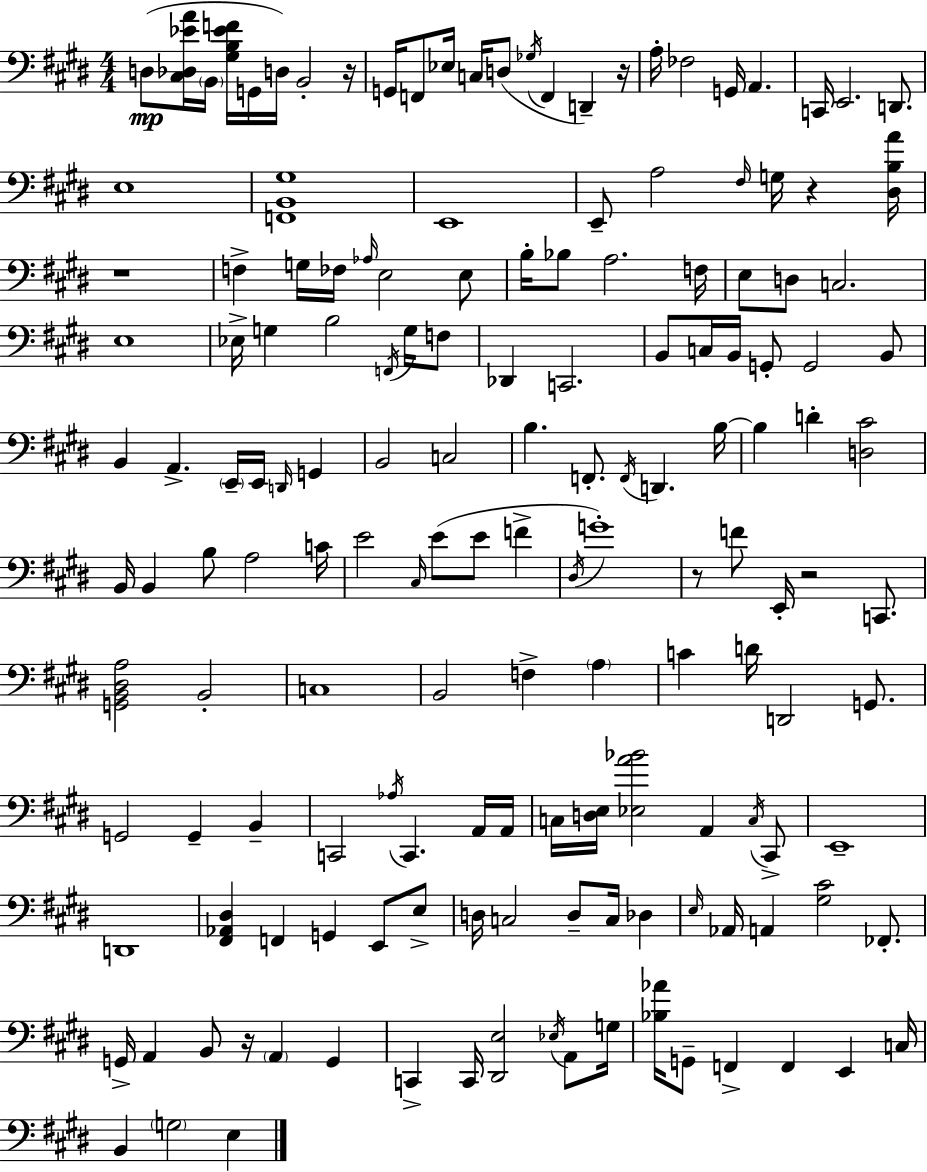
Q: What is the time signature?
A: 4/4